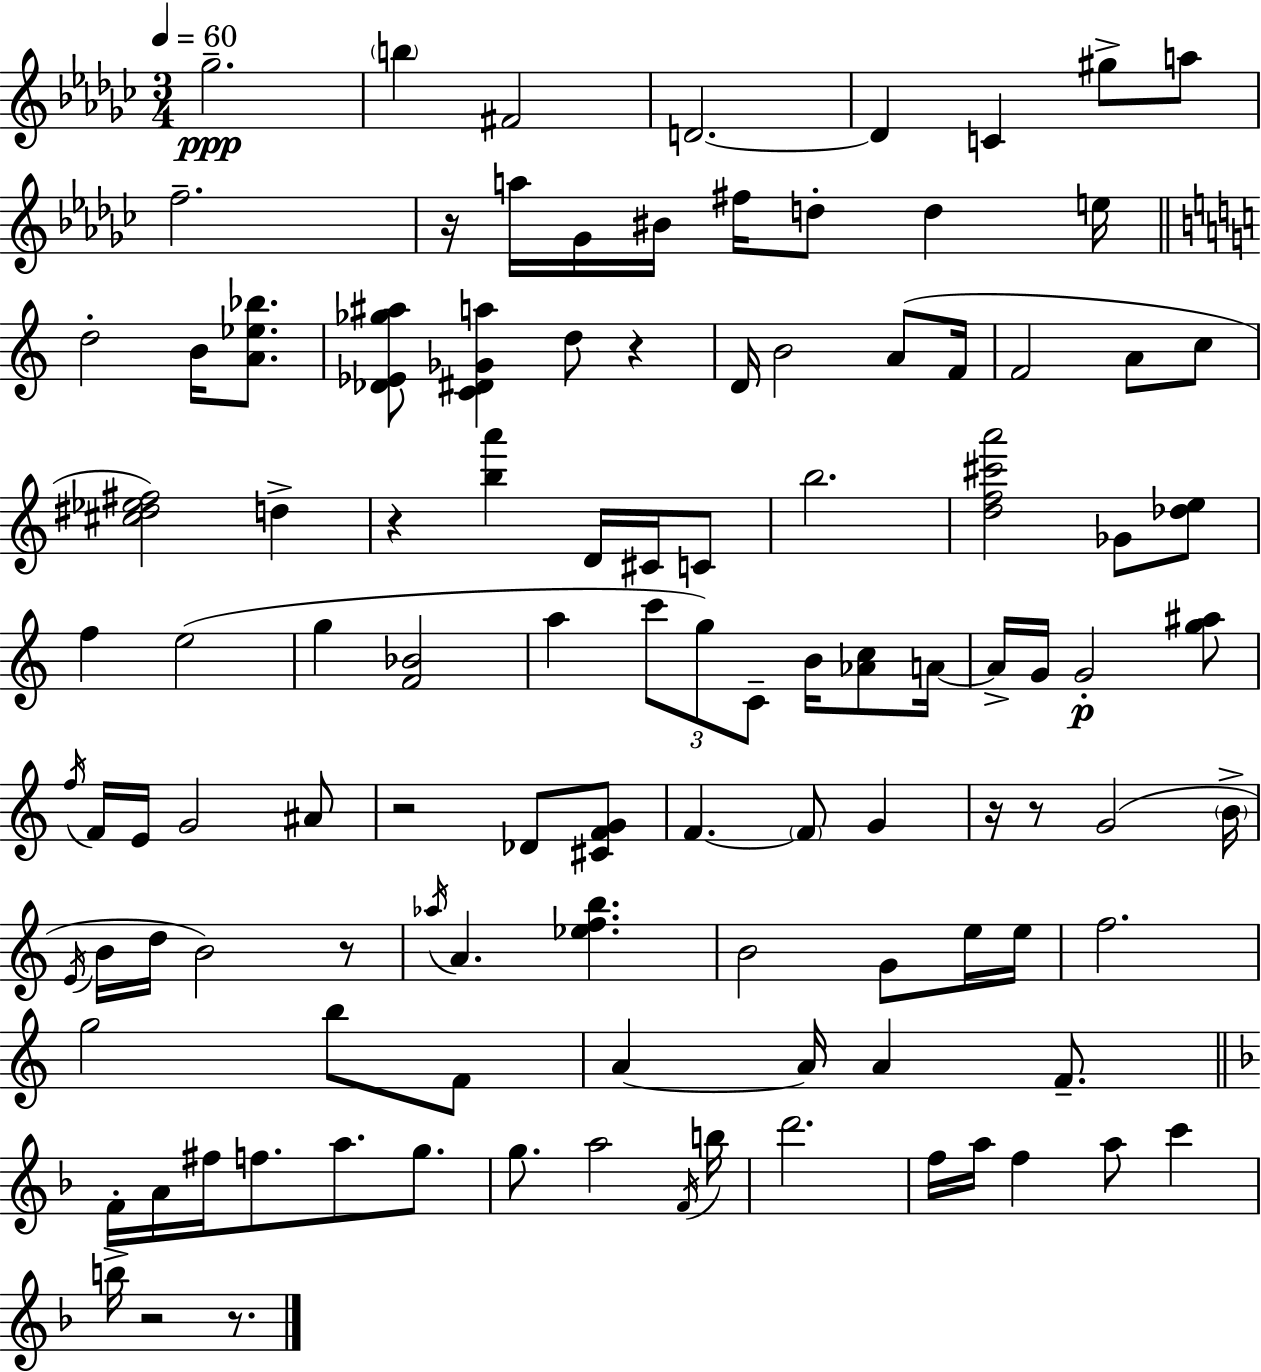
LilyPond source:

{
  \clef treble
  \numericTimeSignature
  \time 3/4
  \key ees \minor
  \tempo 4 = 60
  ges''2.--\ppp | \parenthesize b''4 fis'2 | d'2.~ | d'4 c'4 gis''8-> a''8 | \break f''2.-- | r16 a''16 ges'16 bis'16 fis''16 d''8-. d''4 e''16 | \bar "||" \break \key c \major d''2-. b'16 <a' ees'' bes''>8. | <des' ees' ges'' ais''>8 <c' dis' ges' a''>4 d''8 r4 | d'16 b'2 a'8( f'16 | f'2 a'8 c''8 | \break <cis'' dis'' ees'' fis''>2) d''4-> | r4 <b'' a'''>4 d'16 cis'16 c'8 | b''2. | <d'' f'' cis''' a'''>2 ges'8 <des'' e''>8 | \break f''4 e''2( | g''4 <f' bes'>2 | a''4 \tuplet 3/2 { c'''8 g''8) c'8-- } b'16 <aes' c''>8 a'16~ | a'16-> g'16 g'2-.\p <g'' ais''>8 | \break \acciaccatura { f''16 } f'16 e'16 g'2 ais'8 | r2 des'8 <cis' f' g'>8 | f'4.~ \parenthesize f'8 g'4 | r16 r8 g'2( \parenthesize b'16-> | \break \acciaccatura { e'16 } b'16 d''16 b'2) r8 | \acciaccatura { aes''16 } a'4. <ees'' f'' b''>4. | b'2 g'8 e''16 e''16 | f''2. | \break g''2 b''8 f'8 | a'4~ a'16 a'4 f'8.-- | \bar "||" \break \key f \major f'16-. a'16 fis''16 f''8. a''8. g''8. | g''8. a''2 \acciaccatura { f'16 } b''16 | d'''2. | f''16 a''16 f''4 a''8 c'''4 | \break b''16-> r2 r8. | \bar "|."
}